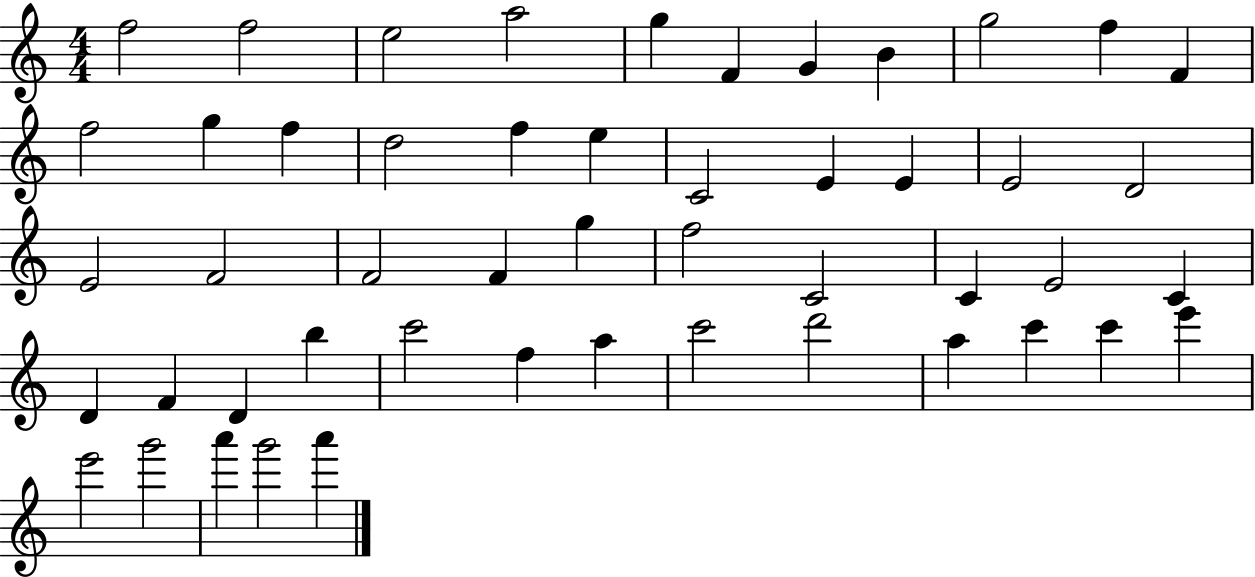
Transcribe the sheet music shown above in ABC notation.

X:1
T:
M:4/4
L:1/8
K:C
f4 f4 | e4 a4 | g2 F2 G2 B2 | g4 f2 F2 |
f4 g2 f2 | d4 f2 e2 | C4 E2 E2 | E4 D4 |
E4 F4 | F4 F2 g2 | f4 C4 | C2 E4 C2 |
D2 F2 D2 b2 | c'4 f2 a2 | c'4 d'4 | a2 c'2 c'2 e'2 |
e'4 g'4 | a'2 g'4 a'2 |]